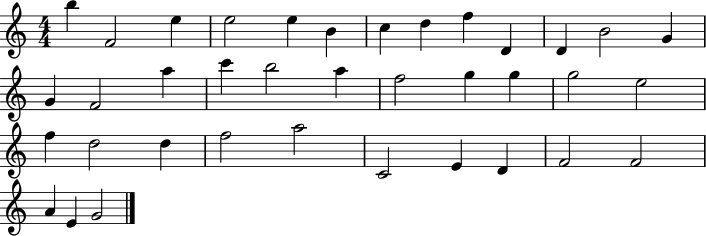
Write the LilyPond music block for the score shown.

{
  \clef treble
  \numericTimeSignature
  \time 4/4
  \key c \major
  b''4 f'2 e''4 | e''2 e''4 b'4 | c''4 d''4 f''4 d'4 | d'4 b'2 g'4 | \break g'4 f'2 a''4 | c'''4 b''2 a''4 | f''2 g''4 g''4 | g''2 e''2 | \break f''4 d''2 d''4 | f''2 a''2 | c'2 e'4 d'4 | f'2 f'2 | \break a'4 e'4 g'2 | \bar "|."
}